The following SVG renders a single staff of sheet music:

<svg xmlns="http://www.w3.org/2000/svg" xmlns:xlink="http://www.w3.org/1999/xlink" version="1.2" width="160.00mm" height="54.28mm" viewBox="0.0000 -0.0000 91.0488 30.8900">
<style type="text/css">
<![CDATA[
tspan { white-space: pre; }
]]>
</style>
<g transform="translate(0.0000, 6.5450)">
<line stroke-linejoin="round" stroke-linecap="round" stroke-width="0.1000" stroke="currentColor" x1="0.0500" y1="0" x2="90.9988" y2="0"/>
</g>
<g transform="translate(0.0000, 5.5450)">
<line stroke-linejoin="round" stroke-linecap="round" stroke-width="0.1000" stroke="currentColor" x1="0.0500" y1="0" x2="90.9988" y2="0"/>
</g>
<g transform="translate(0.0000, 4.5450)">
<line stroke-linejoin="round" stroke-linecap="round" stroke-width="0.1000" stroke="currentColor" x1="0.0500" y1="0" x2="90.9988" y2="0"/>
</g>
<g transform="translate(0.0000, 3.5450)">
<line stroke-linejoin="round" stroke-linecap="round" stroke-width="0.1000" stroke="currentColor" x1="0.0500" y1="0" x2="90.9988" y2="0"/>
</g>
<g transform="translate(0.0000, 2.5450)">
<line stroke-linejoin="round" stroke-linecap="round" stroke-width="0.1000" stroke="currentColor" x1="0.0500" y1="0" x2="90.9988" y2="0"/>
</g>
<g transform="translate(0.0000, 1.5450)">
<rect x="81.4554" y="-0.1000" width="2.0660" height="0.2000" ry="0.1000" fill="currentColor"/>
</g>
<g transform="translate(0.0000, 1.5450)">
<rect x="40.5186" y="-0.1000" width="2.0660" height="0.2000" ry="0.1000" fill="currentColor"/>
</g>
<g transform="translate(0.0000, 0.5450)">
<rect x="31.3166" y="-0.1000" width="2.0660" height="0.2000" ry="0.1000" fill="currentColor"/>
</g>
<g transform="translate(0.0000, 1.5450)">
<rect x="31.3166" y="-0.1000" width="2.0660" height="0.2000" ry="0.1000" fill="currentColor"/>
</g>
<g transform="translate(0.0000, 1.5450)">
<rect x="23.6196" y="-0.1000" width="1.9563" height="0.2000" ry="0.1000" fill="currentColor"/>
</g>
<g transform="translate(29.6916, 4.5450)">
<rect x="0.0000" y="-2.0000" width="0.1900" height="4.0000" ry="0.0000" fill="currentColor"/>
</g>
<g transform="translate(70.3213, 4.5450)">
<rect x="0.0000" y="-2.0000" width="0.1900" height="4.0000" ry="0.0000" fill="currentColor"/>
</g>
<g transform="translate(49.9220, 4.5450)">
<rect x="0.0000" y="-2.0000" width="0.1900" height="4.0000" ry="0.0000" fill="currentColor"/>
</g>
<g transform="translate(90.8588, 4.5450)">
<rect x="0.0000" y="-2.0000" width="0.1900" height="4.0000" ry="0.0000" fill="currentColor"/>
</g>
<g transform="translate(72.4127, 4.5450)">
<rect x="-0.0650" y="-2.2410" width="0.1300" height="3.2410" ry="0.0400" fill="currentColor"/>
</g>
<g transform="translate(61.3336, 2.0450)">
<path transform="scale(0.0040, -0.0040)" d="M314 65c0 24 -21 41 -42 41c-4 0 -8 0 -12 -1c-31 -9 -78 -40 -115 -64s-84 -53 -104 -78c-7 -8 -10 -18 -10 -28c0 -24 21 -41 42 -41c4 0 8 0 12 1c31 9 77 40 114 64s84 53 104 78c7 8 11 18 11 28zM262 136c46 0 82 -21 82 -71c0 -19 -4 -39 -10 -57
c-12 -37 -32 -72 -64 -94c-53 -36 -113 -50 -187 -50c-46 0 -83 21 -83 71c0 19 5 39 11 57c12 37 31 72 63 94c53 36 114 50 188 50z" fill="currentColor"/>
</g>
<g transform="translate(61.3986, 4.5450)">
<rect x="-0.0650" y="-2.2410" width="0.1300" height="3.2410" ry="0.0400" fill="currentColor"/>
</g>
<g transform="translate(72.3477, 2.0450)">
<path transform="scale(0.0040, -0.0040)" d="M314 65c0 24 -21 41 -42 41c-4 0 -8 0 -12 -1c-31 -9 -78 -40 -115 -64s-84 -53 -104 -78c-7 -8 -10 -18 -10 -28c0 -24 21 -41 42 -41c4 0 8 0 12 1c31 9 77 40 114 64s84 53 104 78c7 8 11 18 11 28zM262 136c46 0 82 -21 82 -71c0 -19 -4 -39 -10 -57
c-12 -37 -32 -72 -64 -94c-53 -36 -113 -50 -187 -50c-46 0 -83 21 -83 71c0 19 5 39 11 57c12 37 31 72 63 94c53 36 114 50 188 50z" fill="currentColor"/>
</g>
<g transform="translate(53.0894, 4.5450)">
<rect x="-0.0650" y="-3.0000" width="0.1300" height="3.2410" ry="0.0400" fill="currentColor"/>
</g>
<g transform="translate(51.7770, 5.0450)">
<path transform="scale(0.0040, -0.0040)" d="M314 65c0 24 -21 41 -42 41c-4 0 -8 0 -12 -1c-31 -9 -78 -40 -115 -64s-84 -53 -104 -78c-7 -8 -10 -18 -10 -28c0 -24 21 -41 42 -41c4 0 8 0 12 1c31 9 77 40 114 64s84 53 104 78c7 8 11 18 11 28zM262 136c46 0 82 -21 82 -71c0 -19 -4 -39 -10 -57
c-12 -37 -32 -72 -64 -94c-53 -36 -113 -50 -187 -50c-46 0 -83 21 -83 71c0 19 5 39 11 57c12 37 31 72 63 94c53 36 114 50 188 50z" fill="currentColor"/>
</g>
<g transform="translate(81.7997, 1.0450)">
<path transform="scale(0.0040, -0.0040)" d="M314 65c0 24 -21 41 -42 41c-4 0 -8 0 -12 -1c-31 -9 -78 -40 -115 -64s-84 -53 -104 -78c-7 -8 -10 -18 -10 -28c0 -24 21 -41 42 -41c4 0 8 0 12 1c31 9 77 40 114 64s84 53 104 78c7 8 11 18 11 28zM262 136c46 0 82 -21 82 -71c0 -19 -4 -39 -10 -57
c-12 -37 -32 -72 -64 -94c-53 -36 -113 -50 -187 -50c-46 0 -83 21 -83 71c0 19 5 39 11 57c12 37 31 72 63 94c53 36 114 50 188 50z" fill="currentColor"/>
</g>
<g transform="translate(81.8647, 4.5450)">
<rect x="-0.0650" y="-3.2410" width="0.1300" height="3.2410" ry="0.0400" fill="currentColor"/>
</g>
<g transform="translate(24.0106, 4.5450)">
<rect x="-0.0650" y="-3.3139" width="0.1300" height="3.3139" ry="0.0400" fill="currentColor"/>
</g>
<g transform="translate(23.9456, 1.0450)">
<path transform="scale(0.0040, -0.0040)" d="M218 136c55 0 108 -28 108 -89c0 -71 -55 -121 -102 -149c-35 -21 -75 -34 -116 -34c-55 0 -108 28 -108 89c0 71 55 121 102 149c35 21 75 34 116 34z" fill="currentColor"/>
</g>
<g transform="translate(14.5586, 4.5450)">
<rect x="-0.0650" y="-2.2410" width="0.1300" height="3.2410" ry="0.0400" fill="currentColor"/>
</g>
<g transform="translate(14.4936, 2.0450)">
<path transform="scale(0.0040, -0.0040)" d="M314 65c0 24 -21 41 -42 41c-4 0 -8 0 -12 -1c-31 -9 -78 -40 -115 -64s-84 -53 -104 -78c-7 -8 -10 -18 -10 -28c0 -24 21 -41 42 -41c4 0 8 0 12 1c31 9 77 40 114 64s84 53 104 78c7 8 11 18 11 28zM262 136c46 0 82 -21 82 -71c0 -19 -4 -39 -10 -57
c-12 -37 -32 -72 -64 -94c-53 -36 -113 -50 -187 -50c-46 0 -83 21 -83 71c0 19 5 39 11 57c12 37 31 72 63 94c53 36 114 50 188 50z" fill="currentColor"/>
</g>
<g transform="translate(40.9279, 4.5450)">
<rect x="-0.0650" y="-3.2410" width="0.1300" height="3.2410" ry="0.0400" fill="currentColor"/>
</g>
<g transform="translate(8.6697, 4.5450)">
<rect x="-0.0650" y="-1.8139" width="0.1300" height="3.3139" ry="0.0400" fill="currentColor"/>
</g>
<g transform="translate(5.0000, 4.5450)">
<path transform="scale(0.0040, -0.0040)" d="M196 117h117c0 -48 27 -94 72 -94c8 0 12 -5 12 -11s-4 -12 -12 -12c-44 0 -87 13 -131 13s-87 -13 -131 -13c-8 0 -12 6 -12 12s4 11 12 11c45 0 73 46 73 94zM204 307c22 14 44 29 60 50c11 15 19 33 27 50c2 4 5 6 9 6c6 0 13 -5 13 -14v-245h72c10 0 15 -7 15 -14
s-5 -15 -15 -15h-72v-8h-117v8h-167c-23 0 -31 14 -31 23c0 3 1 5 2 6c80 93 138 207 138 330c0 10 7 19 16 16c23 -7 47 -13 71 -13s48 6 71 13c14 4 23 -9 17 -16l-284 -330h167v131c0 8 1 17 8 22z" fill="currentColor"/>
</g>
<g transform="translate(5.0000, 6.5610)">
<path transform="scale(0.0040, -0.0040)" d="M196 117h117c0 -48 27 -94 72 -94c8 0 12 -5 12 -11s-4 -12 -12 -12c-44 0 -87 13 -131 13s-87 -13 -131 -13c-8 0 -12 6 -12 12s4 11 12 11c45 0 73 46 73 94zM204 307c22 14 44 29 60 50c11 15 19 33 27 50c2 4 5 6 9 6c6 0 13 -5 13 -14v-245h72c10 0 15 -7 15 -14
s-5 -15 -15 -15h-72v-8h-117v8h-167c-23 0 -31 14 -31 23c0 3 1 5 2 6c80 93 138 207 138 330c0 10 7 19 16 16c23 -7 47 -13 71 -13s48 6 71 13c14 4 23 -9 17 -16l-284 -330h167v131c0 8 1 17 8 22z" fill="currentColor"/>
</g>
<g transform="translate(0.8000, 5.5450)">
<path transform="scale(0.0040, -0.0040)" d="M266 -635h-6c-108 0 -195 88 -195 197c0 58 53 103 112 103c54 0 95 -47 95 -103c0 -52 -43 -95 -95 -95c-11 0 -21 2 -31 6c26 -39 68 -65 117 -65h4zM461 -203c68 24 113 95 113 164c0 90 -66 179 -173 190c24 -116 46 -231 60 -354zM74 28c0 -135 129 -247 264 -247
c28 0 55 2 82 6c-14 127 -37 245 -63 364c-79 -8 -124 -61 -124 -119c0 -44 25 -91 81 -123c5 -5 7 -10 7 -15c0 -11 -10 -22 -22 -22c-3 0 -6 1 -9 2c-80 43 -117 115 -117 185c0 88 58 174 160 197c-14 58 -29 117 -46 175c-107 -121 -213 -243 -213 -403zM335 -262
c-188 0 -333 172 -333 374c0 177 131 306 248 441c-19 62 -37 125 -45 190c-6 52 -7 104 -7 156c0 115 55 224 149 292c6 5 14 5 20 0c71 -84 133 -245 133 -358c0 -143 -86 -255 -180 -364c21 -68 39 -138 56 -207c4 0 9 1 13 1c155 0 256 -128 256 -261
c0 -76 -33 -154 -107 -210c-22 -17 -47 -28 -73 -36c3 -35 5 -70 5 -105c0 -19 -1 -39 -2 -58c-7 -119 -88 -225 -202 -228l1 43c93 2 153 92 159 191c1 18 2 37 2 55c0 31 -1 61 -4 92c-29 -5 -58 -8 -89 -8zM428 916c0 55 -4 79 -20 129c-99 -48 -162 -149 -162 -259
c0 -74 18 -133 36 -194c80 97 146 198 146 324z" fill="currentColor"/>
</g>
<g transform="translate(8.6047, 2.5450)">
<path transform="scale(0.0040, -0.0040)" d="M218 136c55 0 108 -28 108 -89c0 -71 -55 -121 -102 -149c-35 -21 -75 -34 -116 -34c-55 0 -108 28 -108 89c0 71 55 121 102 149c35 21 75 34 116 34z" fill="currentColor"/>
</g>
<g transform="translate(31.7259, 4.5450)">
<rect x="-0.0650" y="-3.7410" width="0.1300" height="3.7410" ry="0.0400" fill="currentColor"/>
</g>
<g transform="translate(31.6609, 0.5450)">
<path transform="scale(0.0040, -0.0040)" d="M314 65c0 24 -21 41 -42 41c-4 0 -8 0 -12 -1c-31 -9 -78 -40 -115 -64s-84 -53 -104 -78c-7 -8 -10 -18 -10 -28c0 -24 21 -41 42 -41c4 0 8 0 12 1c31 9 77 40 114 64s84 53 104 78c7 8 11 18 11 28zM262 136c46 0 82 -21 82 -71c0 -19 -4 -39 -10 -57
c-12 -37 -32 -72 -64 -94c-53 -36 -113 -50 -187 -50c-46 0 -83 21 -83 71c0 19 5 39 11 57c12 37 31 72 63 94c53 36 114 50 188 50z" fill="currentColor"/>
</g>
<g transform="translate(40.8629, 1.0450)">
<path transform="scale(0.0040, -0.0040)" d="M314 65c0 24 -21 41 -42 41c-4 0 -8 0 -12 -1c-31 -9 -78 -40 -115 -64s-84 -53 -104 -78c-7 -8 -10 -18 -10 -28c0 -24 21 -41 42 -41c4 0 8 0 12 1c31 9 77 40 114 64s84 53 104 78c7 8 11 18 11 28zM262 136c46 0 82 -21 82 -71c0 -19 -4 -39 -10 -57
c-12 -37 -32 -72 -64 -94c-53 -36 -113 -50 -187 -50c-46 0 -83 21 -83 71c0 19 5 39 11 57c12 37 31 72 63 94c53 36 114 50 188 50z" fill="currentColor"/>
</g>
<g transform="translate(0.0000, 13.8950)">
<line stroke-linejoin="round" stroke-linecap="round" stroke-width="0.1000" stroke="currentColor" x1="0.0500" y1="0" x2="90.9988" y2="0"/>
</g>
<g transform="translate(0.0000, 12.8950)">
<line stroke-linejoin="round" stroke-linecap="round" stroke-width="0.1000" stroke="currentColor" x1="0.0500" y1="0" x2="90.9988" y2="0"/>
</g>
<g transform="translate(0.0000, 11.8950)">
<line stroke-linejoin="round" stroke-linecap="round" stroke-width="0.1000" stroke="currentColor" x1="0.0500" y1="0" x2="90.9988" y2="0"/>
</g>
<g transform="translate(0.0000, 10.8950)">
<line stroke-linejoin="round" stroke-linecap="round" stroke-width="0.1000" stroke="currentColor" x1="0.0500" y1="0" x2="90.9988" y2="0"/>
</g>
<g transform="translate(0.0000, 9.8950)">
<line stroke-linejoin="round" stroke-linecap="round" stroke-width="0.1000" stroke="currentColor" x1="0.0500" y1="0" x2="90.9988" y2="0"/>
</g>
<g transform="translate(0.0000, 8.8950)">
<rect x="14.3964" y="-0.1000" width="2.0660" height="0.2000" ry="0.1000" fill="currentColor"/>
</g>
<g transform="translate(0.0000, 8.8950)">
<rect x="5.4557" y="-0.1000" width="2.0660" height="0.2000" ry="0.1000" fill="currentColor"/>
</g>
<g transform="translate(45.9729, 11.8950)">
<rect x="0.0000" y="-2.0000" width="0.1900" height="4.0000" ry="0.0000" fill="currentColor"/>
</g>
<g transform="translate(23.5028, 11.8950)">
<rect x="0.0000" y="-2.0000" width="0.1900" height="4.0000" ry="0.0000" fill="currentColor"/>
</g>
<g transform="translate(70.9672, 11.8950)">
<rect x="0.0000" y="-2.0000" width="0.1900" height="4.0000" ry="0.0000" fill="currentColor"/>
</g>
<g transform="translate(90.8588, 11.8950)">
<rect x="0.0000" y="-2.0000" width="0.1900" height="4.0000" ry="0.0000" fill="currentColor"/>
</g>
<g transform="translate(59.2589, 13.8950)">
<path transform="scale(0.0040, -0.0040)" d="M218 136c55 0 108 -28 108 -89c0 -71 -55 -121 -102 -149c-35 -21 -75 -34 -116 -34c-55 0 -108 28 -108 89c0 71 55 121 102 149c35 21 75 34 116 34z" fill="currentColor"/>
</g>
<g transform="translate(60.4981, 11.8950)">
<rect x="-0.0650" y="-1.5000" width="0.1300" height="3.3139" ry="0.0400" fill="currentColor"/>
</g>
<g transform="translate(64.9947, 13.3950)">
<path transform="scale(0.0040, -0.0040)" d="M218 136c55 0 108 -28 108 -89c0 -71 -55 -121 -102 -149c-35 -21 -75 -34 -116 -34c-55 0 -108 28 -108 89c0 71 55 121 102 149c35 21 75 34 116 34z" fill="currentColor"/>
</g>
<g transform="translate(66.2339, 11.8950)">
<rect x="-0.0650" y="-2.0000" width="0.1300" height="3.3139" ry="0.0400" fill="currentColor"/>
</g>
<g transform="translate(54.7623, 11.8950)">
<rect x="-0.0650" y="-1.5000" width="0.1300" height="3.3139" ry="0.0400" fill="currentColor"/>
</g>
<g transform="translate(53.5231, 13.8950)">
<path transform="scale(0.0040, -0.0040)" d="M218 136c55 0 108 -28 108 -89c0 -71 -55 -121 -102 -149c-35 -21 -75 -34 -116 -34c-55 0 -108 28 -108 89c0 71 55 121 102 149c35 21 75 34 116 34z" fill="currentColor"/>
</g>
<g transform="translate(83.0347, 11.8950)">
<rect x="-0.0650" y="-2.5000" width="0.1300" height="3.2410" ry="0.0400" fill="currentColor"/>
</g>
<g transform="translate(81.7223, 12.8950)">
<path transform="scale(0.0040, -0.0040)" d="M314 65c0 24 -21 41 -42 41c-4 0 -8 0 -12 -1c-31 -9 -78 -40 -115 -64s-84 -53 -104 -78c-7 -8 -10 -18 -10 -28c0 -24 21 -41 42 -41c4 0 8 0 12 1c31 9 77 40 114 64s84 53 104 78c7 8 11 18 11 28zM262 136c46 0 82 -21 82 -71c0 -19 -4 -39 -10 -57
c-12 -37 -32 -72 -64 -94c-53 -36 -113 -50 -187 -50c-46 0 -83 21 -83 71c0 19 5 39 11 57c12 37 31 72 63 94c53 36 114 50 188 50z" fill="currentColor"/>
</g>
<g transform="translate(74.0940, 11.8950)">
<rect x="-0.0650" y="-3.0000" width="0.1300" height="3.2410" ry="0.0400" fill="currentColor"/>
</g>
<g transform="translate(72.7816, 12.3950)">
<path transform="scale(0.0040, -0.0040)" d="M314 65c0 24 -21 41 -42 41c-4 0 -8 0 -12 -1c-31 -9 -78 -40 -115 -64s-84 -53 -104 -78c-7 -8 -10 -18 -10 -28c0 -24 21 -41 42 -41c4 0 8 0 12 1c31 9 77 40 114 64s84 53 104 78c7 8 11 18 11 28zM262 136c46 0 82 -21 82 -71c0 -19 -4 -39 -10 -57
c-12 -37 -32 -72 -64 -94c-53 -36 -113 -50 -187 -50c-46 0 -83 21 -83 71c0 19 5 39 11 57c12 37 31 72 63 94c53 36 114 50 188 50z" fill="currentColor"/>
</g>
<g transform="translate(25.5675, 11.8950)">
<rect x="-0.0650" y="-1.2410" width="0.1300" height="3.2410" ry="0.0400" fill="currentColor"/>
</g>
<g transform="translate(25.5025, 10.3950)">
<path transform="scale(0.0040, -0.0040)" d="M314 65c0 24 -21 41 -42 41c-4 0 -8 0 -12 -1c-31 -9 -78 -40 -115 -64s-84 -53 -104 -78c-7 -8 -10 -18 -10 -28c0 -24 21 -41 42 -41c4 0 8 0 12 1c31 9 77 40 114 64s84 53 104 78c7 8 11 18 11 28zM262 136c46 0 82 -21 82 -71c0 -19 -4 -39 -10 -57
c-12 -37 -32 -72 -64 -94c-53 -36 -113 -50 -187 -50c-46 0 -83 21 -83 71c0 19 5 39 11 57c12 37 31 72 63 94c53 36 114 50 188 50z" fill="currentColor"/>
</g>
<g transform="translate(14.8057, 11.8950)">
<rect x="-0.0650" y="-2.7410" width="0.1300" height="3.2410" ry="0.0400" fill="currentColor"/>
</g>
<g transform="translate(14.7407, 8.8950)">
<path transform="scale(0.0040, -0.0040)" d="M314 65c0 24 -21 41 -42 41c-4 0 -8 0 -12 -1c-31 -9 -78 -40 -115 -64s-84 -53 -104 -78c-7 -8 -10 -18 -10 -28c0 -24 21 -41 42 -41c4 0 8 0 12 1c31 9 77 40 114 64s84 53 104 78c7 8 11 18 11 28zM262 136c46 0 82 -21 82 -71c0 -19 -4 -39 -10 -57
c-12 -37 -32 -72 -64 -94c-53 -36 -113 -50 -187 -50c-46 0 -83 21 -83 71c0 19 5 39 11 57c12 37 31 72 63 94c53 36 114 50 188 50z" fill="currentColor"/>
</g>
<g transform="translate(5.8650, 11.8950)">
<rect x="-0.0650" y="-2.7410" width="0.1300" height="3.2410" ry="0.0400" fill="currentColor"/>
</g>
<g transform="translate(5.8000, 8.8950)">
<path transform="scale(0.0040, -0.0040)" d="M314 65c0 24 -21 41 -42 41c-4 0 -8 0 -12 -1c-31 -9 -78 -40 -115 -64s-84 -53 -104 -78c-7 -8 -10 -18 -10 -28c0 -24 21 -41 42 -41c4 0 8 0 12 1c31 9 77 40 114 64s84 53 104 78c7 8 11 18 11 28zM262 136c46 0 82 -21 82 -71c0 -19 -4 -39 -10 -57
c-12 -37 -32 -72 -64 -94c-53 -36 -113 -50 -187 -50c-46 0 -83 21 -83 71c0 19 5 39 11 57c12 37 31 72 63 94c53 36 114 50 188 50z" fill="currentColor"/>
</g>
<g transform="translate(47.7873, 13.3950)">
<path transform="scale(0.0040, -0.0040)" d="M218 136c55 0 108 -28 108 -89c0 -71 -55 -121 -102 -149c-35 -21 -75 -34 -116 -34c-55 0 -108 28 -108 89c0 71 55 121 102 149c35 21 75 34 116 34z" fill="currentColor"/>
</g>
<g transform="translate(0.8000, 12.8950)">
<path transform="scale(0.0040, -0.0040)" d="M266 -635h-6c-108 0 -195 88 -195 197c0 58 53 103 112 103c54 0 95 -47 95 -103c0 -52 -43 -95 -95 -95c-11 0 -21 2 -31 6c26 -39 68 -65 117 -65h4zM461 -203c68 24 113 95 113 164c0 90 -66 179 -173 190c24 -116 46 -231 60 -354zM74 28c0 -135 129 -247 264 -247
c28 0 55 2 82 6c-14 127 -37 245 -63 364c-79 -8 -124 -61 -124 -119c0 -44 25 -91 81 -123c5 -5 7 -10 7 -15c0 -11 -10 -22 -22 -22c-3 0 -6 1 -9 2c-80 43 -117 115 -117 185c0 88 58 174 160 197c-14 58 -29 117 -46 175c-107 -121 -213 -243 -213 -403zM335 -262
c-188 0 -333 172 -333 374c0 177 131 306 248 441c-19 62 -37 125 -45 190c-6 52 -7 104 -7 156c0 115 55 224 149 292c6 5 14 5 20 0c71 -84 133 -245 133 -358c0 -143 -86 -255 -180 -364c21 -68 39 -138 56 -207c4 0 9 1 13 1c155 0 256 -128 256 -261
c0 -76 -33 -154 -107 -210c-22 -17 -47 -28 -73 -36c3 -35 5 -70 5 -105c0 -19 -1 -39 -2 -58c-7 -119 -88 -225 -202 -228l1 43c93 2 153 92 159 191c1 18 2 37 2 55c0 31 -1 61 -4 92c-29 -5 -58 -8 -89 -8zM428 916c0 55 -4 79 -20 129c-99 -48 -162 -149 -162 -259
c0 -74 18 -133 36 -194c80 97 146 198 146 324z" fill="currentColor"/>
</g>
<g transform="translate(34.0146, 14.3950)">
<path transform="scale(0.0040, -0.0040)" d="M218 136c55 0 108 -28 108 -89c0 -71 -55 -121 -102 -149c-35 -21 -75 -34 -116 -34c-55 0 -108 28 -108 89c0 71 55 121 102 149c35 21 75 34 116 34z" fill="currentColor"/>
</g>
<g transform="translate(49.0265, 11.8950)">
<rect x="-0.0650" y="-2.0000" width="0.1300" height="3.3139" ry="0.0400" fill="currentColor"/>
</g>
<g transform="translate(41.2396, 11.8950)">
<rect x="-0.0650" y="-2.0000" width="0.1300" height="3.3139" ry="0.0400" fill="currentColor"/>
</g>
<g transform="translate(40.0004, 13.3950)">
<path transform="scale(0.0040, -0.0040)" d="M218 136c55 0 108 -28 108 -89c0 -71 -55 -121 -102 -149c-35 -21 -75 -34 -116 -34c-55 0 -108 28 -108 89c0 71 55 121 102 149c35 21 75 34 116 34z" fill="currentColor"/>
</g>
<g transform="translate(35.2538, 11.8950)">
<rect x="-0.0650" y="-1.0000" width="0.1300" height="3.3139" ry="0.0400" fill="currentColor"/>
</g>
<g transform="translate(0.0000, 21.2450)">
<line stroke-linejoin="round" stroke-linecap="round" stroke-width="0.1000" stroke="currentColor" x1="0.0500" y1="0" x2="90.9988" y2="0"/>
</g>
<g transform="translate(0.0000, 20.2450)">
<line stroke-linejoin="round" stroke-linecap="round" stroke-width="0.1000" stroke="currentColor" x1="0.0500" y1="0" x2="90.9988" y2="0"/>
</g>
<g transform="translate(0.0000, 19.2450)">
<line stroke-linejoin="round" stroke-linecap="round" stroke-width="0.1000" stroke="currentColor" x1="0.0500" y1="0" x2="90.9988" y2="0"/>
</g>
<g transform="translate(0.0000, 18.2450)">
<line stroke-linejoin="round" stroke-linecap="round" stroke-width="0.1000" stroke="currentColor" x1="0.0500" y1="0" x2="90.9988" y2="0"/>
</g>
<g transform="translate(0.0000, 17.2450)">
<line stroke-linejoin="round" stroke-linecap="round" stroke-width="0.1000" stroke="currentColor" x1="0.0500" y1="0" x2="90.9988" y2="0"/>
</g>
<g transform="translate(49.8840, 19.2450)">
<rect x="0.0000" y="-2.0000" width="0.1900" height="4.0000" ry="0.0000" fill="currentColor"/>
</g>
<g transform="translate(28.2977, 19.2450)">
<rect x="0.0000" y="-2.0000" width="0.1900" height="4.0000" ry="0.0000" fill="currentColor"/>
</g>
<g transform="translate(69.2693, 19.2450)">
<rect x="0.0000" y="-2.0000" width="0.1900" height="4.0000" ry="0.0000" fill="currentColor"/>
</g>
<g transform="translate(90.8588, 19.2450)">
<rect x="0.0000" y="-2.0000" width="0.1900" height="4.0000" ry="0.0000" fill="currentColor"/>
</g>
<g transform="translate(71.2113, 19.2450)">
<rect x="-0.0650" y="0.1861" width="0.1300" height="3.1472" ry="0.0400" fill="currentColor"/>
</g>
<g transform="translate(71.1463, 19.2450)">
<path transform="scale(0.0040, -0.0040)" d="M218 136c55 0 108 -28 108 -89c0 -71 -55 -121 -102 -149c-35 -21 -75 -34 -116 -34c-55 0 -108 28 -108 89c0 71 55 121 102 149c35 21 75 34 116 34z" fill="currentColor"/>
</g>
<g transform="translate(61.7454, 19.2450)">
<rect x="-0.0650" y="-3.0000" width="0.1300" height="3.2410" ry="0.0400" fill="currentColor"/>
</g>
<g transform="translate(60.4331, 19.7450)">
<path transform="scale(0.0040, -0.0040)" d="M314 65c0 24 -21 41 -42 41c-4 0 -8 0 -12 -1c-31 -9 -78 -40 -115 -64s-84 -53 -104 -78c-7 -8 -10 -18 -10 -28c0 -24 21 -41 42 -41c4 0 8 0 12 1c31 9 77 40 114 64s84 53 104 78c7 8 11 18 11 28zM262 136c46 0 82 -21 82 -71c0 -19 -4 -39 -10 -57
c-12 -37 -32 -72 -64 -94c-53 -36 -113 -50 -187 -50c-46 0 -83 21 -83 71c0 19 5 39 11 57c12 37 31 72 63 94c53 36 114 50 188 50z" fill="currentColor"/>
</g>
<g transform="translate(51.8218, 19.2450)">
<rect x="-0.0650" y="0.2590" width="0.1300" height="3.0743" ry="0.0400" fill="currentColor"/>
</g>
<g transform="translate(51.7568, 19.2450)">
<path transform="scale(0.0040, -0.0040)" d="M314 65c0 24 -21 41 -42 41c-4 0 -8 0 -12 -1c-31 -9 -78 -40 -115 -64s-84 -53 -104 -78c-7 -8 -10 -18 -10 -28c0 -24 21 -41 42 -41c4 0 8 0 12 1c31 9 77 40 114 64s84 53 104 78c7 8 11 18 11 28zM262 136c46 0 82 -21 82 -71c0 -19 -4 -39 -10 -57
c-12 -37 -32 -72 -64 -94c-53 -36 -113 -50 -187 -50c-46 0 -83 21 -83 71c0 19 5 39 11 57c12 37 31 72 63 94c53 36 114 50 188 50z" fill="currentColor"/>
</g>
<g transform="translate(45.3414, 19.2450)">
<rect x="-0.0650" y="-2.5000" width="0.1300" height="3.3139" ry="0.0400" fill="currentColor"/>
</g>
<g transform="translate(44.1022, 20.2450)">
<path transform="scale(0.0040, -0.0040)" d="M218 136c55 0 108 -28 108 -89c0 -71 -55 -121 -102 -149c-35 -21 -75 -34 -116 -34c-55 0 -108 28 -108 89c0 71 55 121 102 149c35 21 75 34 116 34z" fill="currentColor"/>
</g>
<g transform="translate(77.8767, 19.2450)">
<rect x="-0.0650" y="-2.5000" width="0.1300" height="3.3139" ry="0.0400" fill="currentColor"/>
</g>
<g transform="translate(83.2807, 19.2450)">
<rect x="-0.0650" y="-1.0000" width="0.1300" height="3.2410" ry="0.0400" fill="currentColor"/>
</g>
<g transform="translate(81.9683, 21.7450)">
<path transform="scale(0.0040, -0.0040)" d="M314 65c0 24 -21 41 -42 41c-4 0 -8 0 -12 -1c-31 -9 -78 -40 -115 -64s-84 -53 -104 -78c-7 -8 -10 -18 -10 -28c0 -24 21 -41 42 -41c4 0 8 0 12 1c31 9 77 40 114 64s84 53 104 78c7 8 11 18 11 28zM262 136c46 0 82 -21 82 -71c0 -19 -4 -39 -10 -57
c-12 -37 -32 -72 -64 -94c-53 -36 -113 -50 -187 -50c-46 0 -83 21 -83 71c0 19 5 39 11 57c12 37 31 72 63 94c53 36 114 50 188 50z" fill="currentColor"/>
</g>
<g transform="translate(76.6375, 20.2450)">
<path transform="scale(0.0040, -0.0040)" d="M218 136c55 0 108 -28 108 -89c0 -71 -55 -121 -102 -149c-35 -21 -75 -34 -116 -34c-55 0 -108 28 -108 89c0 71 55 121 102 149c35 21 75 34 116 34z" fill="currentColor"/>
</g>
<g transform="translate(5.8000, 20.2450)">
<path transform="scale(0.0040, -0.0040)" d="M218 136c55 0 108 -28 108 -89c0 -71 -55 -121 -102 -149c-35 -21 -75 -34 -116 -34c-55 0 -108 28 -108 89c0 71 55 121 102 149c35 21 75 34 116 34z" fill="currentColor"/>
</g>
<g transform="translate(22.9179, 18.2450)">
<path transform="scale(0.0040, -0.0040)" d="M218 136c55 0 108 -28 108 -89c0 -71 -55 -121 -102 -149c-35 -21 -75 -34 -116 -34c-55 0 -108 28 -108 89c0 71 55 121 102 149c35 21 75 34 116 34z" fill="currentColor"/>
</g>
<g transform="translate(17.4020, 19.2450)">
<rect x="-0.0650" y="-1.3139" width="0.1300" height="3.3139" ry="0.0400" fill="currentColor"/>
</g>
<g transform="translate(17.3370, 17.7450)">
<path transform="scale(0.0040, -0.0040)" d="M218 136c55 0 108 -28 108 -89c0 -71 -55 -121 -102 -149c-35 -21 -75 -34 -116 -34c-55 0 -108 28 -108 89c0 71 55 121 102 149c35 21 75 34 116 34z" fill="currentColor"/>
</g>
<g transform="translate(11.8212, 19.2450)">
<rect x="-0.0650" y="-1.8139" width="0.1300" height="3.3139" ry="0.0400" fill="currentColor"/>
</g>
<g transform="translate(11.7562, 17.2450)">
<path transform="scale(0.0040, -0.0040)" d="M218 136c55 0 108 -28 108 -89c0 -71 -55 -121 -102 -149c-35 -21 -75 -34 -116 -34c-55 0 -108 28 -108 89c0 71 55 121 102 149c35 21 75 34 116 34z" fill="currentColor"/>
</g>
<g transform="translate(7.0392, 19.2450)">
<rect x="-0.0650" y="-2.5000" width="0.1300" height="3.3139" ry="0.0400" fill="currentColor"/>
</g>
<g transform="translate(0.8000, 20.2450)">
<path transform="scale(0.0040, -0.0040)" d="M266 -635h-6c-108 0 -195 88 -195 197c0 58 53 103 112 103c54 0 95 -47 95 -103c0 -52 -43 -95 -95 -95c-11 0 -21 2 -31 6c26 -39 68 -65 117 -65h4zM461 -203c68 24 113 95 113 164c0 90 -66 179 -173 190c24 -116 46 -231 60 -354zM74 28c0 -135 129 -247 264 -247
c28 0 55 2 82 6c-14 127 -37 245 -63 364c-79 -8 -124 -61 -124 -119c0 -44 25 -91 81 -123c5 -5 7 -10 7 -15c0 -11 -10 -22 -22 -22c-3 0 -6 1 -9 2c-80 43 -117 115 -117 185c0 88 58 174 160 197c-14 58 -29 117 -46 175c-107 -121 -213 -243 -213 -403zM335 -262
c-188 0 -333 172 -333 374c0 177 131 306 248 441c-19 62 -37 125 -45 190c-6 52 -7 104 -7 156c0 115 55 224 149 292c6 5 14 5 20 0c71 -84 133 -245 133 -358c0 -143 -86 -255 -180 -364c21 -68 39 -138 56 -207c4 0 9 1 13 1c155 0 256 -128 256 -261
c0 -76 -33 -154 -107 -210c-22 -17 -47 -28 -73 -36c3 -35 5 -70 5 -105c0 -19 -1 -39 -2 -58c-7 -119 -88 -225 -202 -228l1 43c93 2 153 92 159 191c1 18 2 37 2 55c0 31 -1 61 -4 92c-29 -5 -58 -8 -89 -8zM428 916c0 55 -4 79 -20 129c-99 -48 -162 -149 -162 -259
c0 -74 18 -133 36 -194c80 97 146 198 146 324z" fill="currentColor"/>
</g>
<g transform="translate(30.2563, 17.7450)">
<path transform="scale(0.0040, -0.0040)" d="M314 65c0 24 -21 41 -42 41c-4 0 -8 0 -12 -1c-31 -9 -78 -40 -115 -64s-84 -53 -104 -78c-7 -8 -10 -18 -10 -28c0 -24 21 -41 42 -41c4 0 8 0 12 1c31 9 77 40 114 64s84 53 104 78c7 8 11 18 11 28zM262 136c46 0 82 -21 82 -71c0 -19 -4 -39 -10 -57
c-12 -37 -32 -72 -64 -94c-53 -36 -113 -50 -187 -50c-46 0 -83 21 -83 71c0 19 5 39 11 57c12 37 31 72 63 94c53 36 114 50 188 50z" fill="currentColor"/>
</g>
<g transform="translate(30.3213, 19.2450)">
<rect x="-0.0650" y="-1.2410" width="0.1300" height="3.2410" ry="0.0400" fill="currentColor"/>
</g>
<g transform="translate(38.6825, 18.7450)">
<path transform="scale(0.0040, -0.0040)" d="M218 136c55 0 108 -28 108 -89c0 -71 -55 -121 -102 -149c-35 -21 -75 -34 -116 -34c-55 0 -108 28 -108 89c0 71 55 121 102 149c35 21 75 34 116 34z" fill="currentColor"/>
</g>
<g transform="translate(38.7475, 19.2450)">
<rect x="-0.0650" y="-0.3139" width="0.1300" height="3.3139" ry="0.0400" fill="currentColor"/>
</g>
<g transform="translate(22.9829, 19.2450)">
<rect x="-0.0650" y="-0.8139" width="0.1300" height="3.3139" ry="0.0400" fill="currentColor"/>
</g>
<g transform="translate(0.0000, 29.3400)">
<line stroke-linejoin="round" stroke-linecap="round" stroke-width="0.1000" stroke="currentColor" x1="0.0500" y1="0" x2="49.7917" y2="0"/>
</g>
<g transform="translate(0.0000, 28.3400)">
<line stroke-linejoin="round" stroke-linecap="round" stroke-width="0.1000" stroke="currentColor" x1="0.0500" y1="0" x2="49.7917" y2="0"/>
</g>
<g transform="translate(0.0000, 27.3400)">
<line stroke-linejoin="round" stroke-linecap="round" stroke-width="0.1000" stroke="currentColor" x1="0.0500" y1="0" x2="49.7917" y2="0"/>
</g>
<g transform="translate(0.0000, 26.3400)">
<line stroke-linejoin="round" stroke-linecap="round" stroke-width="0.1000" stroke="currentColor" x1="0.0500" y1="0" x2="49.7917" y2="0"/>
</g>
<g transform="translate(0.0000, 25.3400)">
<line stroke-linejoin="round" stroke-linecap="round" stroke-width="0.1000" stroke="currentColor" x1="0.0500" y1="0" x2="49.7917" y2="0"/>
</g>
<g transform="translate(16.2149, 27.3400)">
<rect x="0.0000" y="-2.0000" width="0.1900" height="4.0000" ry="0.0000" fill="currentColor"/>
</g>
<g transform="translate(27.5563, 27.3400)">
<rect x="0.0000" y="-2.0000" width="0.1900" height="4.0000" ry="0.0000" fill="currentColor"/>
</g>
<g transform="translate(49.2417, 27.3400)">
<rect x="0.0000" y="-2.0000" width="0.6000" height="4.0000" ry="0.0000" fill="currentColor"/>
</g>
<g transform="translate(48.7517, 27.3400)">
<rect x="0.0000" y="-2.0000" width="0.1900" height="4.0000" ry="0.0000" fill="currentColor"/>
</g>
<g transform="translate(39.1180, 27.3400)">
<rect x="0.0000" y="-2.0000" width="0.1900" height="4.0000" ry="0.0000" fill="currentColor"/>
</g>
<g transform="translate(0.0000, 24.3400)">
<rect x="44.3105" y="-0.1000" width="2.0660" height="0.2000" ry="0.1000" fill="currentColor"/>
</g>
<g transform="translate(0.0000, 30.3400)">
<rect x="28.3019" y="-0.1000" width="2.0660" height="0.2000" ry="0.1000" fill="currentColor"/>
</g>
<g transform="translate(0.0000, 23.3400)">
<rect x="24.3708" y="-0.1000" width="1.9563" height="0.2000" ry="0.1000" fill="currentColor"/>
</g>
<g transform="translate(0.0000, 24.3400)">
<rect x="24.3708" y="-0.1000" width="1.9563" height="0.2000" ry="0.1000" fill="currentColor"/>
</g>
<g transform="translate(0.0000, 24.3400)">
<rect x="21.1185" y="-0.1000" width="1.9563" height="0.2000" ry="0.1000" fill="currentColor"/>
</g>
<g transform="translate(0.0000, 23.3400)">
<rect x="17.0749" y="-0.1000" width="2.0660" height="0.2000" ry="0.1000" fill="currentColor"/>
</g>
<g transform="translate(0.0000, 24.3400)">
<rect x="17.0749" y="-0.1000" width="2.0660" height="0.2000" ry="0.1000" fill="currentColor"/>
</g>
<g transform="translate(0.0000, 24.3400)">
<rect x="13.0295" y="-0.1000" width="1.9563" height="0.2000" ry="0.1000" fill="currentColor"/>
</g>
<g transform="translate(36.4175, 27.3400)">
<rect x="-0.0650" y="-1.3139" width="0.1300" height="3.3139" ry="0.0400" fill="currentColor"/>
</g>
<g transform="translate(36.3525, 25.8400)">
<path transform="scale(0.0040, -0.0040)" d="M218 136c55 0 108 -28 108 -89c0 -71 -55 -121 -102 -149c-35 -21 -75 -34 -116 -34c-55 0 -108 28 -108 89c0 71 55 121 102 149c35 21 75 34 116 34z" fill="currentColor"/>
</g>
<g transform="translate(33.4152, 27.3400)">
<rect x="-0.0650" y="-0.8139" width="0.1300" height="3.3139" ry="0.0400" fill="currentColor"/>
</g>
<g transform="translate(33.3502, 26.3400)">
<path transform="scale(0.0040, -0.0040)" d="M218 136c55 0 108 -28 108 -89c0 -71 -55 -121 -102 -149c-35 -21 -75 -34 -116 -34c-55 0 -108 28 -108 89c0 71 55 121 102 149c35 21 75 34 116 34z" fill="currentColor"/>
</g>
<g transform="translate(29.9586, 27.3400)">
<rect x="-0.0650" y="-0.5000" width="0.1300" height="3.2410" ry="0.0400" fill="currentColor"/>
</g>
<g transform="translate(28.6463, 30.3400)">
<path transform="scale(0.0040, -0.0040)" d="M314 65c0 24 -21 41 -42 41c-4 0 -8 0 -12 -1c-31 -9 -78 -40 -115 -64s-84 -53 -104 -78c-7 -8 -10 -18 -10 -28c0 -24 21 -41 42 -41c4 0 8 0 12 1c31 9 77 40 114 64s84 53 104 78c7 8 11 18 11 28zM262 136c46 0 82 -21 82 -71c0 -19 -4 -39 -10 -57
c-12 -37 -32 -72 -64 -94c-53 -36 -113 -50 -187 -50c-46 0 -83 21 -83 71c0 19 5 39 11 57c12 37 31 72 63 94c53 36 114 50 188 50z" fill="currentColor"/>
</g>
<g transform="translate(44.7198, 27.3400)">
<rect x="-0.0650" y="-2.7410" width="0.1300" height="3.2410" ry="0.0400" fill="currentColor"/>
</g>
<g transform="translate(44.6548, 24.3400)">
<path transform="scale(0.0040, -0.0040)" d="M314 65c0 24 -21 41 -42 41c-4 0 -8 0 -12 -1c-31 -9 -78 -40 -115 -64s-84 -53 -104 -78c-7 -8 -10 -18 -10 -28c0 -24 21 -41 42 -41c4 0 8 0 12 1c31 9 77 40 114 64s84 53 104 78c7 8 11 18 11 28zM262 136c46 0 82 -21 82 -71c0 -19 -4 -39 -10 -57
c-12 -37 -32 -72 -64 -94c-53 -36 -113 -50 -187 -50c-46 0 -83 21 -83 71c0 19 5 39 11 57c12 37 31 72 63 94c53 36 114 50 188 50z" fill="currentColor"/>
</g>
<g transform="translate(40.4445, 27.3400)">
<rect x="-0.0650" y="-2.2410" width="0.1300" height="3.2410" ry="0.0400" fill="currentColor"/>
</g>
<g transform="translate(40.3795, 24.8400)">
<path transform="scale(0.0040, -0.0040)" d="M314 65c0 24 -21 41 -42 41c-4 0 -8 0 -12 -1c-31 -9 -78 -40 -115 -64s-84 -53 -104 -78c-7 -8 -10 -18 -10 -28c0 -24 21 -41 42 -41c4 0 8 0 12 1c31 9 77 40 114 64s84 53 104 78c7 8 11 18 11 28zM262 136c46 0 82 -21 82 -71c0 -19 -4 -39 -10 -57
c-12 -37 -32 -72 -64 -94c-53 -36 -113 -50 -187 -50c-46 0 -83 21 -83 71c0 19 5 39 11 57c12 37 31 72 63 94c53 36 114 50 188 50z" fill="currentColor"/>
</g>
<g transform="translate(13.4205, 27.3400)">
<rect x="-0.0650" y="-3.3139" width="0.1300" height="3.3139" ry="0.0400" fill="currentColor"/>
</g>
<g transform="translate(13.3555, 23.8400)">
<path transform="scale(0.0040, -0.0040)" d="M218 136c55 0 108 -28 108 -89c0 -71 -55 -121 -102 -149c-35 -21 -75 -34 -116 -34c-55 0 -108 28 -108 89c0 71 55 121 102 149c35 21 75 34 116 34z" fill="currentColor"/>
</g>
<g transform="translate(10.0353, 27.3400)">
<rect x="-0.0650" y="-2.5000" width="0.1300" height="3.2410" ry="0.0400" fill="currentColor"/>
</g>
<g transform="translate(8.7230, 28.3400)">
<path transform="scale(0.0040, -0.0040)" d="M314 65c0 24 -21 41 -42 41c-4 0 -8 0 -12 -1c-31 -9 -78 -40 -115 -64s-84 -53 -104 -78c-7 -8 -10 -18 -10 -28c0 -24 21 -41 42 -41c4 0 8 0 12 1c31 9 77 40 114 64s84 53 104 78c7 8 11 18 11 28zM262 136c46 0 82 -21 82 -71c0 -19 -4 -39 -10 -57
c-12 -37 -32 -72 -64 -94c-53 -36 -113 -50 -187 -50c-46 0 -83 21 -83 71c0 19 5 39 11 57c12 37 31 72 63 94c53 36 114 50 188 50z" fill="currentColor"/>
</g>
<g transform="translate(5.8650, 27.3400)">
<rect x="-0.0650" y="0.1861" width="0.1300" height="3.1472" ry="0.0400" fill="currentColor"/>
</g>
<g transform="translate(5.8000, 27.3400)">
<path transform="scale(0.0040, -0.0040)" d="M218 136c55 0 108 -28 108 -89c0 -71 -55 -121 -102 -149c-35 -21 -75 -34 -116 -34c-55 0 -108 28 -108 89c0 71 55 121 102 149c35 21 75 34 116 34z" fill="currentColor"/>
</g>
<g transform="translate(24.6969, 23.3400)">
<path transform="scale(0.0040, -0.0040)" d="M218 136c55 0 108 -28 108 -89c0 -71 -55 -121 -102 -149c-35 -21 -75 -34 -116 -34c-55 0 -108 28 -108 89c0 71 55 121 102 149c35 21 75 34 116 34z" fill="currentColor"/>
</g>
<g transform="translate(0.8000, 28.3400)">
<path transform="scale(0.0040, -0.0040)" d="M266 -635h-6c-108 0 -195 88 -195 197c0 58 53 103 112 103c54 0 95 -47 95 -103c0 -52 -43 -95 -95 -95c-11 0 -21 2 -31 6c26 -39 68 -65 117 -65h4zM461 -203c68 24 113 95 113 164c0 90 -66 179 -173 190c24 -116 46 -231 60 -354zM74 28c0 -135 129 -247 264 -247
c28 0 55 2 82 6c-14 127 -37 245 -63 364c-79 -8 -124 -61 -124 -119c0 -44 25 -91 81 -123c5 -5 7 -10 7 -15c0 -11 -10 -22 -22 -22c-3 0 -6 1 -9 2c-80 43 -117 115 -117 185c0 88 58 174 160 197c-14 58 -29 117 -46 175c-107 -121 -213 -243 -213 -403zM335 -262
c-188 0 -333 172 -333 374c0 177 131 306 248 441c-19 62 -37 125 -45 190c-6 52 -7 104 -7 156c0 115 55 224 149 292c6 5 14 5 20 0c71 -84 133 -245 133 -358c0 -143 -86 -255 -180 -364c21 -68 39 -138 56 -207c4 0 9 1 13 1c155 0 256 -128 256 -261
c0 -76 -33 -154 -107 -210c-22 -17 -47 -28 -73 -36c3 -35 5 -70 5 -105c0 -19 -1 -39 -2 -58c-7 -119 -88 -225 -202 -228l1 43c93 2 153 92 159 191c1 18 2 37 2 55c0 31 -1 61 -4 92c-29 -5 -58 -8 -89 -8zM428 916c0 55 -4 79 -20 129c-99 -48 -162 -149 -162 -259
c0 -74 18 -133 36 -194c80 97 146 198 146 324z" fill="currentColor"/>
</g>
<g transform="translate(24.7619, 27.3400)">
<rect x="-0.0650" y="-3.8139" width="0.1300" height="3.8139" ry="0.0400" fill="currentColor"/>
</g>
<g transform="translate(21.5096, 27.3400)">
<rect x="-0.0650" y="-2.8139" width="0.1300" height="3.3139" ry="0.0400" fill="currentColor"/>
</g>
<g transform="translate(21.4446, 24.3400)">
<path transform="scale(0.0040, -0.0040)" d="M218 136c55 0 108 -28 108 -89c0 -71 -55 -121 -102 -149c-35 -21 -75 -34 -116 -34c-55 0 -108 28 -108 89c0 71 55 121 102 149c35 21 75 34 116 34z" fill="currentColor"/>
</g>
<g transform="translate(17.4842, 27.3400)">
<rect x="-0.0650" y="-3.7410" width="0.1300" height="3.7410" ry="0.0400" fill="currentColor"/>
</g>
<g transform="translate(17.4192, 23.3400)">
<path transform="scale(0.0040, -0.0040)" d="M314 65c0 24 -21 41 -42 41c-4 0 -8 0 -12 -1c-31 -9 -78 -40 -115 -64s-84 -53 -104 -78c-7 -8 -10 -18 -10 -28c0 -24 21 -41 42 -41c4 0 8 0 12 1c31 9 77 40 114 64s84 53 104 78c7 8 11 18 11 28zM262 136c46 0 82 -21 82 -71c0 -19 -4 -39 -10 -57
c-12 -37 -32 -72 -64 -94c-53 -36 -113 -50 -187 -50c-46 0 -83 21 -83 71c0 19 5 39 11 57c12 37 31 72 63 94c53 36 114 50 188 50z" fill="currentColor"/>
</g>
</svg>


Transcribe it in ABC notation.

X:1
T:
M:4/4
L:1/8
K:C
f2 g4 b2 | c'4 b4 | A4 g4 | g4 b4 |
a4 a4 | e4 D2 F2 | F2 E2 E2 F2 | A4 G4 |
G2 f2 e2 d2 | e4 c2 G2 | B4 A4 | B2 G2 D4 |
B2 G4 b2 | c'4 a2 c'2 | C4 d2 e2 | g4 a4 |]